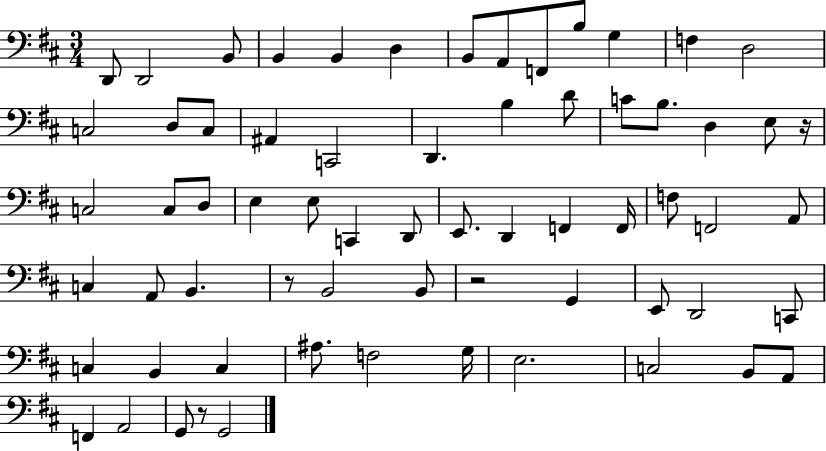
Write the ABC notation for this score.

X:1
T:
M:3/4
L:1/8
K:D clef=bass
D,, D,,4 B,, | B,,2 B,,2 D,2 | B,, A,, =F,, B, G,2 | =F,2 D,4 |
=C,4 D, =C, | ^A,,2 =C,,4 | D,,3 B,2 D | =C B,3/2 D,2 E, z/2 |
=C,4 =C, D, | E,2 E, =C,,2 D,, | E,,3/2 D,,2 =F,,2 =F,,/2 | =F, =F,,4 A,, |
=C,2 A,, B,,3 | z B,,4 B,, | z4 G,,2 | E,, D,,4 =C,, |
=C,2 B,,2 =C,2 | ^A,3/2 =F,4 G,/2 | E,6 | =C,4 B,, A,, |
=F,,2 A,,4 | G,, z G,,4 |]